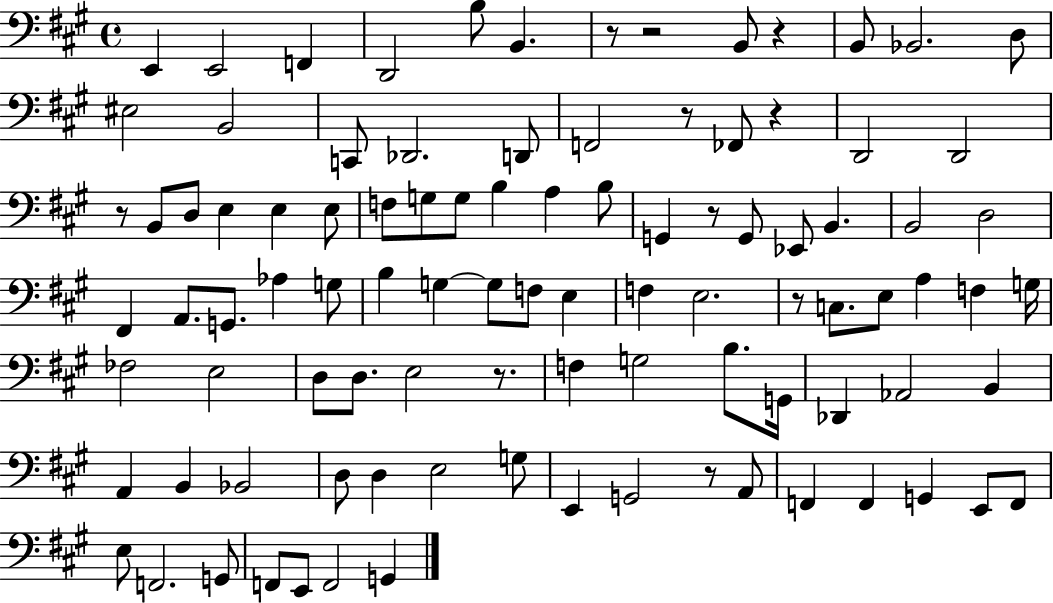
{
  \clef bass
  \time 4/4
  \defaultTimeSignature
  \key a \major
  e,4 e,2 f,4 | d,2 b8 b,4. | r8 r2 b,8 r4 | b,8 bes,2. d8 | \break eis2 b,2 | c,8 des,2. d,8 | f,2 r8 fes,8 r4 | d,2 d,2 | \break r8 b,8 d8 e4 e4 e8 | f8 g8 g8 b4 a4 b8 | g,4 r8 g,8 ees,8 b,4. | b,2 d2 | \break fis,4 a,8. g,8. aes4 g8 | b4 g4~ g8 f8 e4 | f4 e2. | r8 c8. e8 a4 f4 g16 | \break fes2 e2 | d8 d8. e2 r8. | f4 g2 b8. g,16 | des,4 aes,2 b,4 | \break a,4 b,4 bes,2 | d8 d4 e2 g8 | e,4 g,2 r8 a,8 | f,4 f,4 g,4 e,8 f,8 | \break e8 f,2. g,8 | f,8 e,8 f,2 g,4 | \bar "|."
}